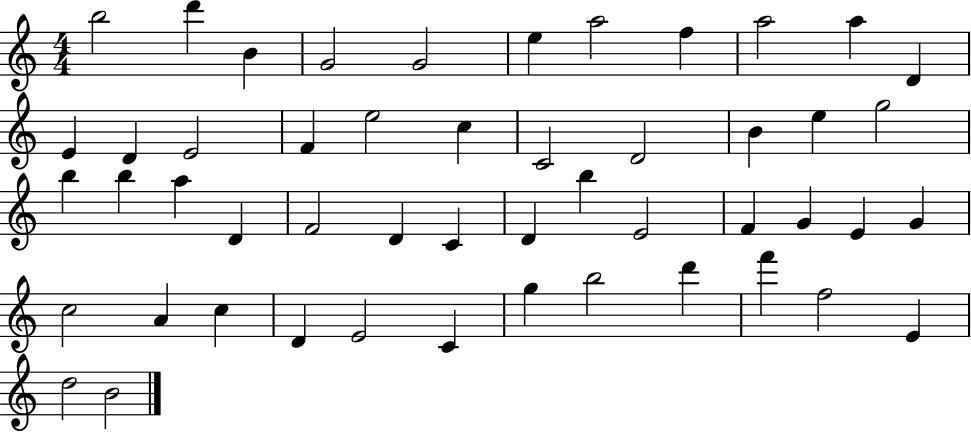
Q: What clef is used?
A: treble